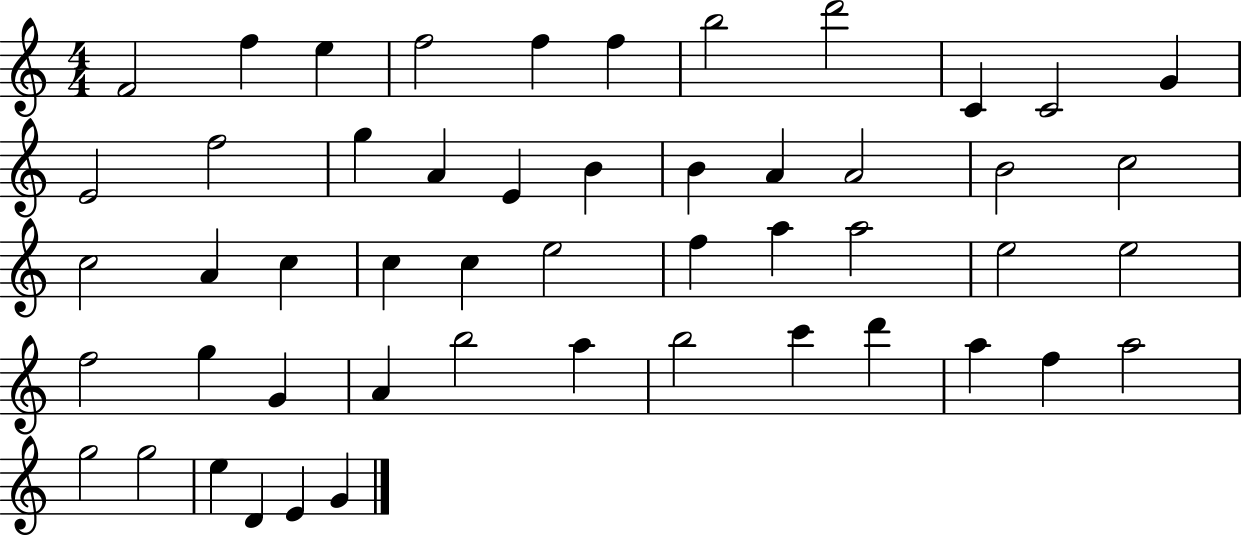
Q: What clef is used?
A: treble